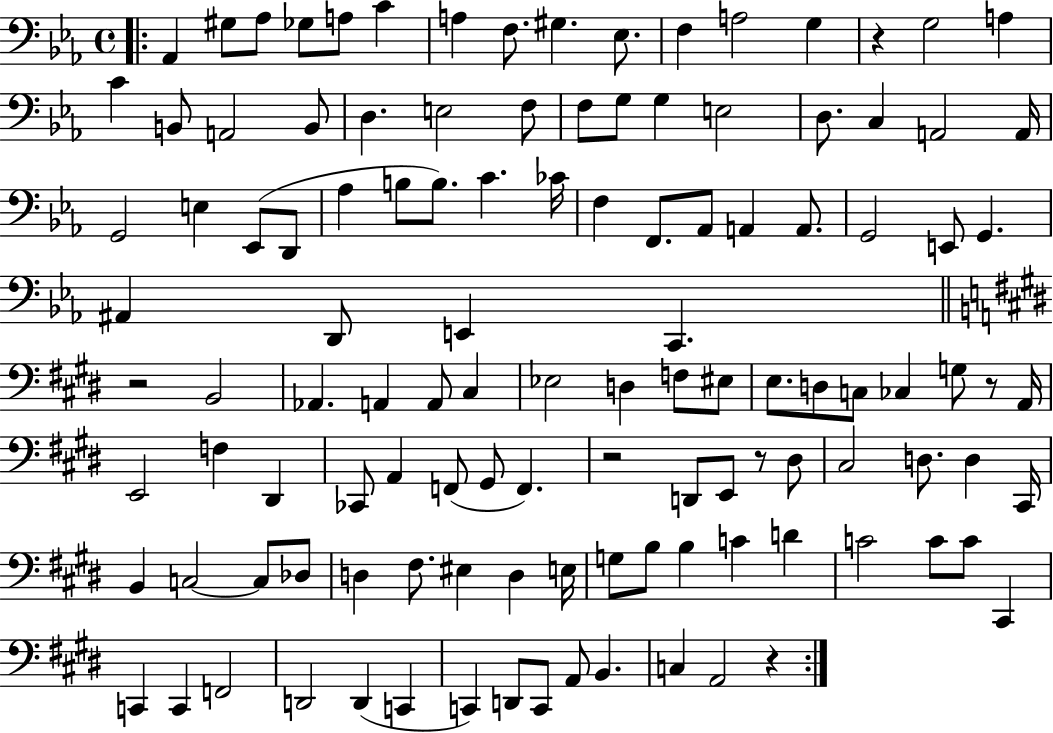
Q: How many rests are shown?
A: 6